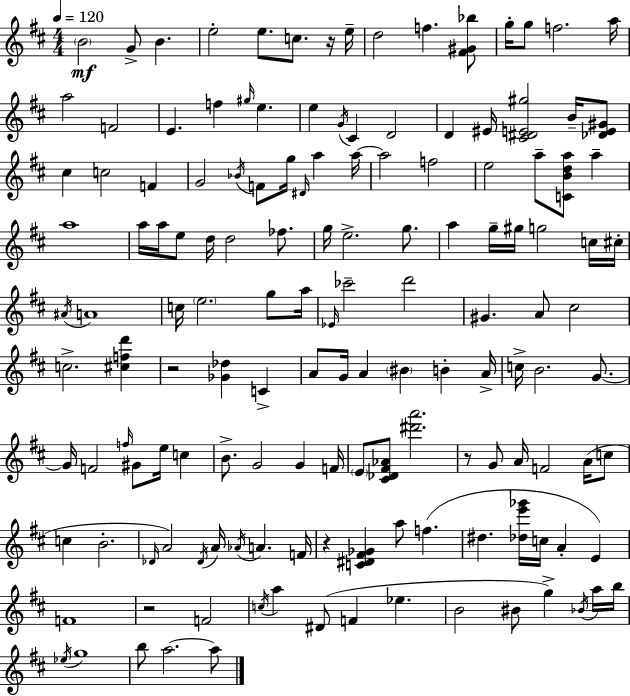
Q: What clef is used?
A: treble